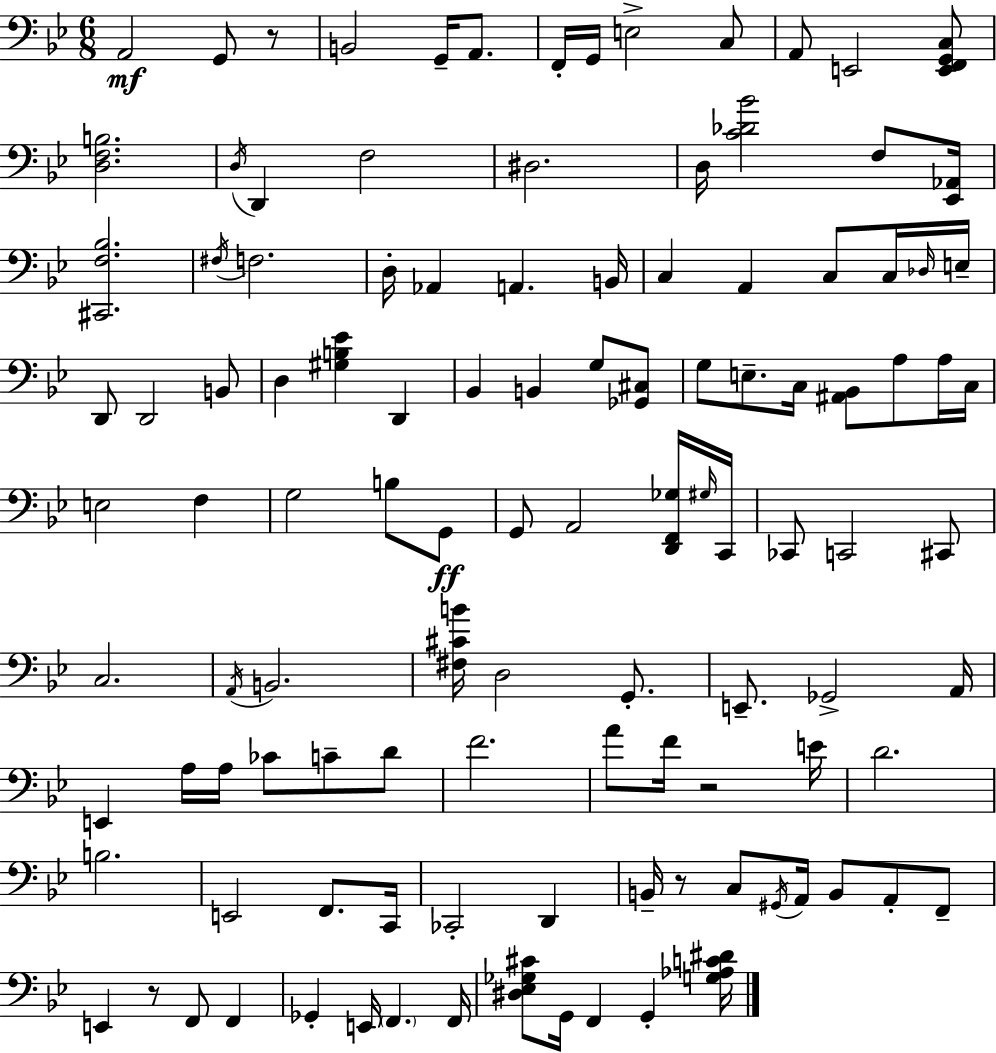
A2/h G2/e R/e B2/h G2/s A2/e. F2/s G2/s E3/h C3/e A2/e E2/h [E2,F2,G2,C3]/e [D3,F3,B3]/h. {D3/s} D2/q F3/h D#3/h. D3/s [C4,Db4,Bb4]/h F3/e [Eb2,Ab2]/s [C#2,F3,Bb3]/h. {F#3/s} F3/h. D3/s Ab2/q A2/q. B2/s C3/q A2/q C3/e C3/s {Db3/s} E3/s D2/e D2/h B2/e D3/q [G#3,B3,Eb4]/q D2/q Bb2/q B2/q G3/e [Gb2,C#3]/e G3/e E3/e. C3/s [A#2,Bb2]/e A3/e A3/s C3/s E3/h F3/q G3/h B3/e G2/e G2/e A2/h [D2,F2,Gb3]/s {G#3/s} C2/s Cb2/e C2/h C#2/e C3/h. {A2/s} B2/h. [F#3,C#4,B4]/s D3/h G2/e. E2/e. Gb2/h A2/s E2/q A3/s A3/s Cb4/e C4/e D4/e F4/h. A4/e F4/s R/h E4/s D4/h. B3/h. E2/h F2/e. C2/s Cb2/h D2/q B2/s R/e C3/e {G#2/s} A2/s B2/e A2/e F2/e E2/q R/e F2/e F2/q Gb2/q E2/s F2/q. F2/s [D#3,Eb3,Gb3,C#4]/e G2/s F2/q G2/q [G3,Ab3,C4,D#4]/s